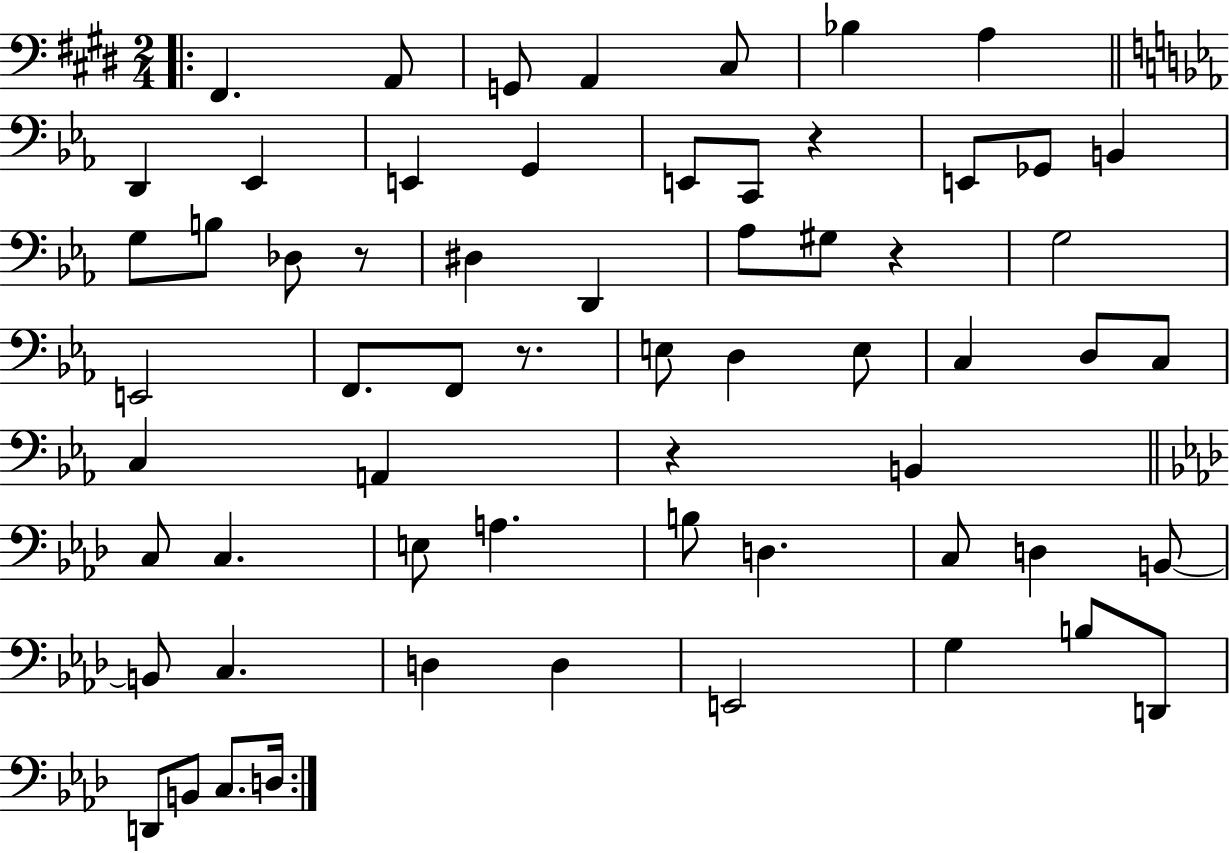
{
  \clef bass
  \numericTimeSignature
  \time 2/4
  \key e \major
  \repeat volta 2 { \bar ".|:" fis,4. a,8 | g,8 a,4 cis8 | bes4 a4 | \bar "||" \break \key c \minor d,4 ees,4 | e,4 g,4 | e,8 c,8 r4 | e,8 ges,8 b,4 | \break g8 b8 des8 r8 | dis4 d,4 | aes8 gis8 r4 | g2 | \break e,2 | f,8. f,8 r8. | e8 d4 e8 | c4 d8 c8 | \break c4 a,4 | r4 b,4 | \bar "||" \break \key f \minor c8 c4. | e8 a4. | b8 d4. | c8 d4 b,8~ | \break b,8 c4. | d4 d4 | e,2 | g4 b8 d,8 | \break d,8 b,8 c8. d16 | }
}